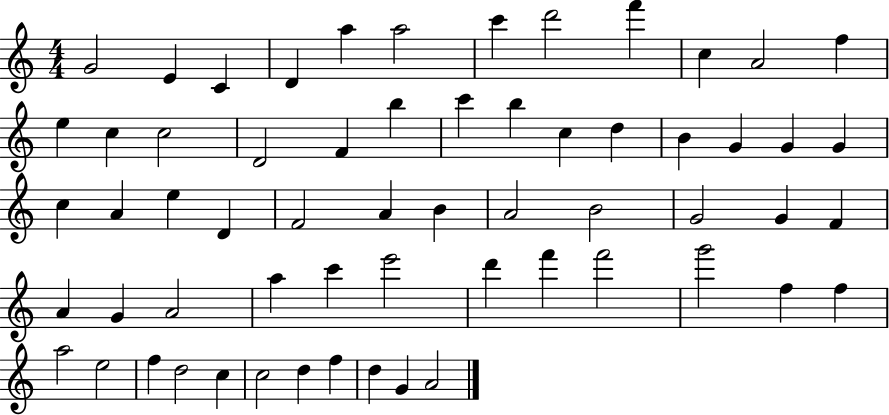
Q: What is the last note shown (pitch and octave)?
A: A4